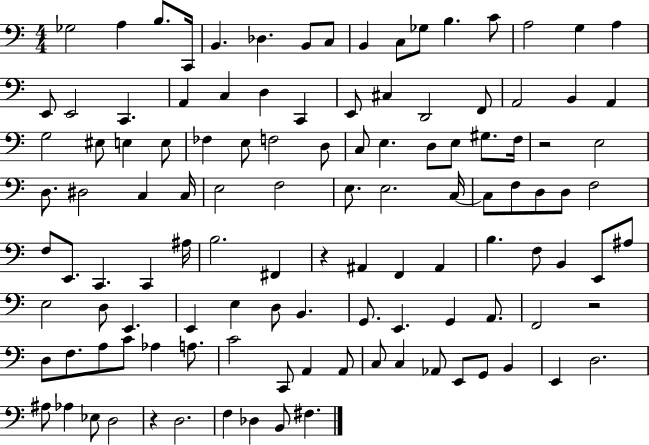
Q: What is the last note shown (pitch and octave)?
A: F#3